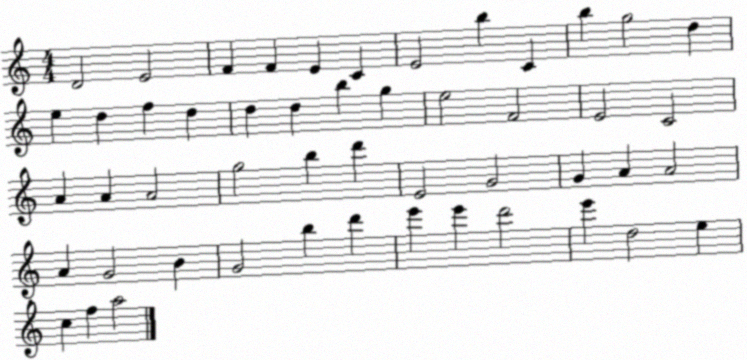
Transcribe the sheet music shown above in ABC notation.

X:1
T:
M:4/4
L:1/8
K:C
D4 E4 | F2 F2 E2 C2 | E4 b2 C2 | b2 g4 d2 |
e2 d2 f2 d2 | d2 d2 b2 g2 | e4 F4 | E4 C4 |
A2 A2 A4 | g4 b2 d'2 | E4 G4 | G2 A2 A4 |
A2 G4 B2 | G4 b2 d'2 | e'2 e'2 d'4 | e'2 d4 e2 |
c2 f2 a4 |]